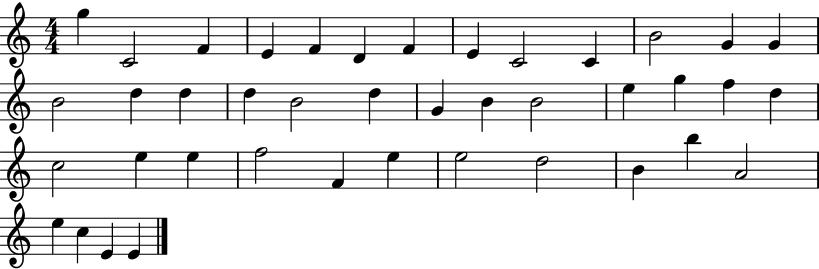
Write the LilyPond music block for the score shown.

{
  \clef treble
  \numericTimeSignature
  \time 4/4
  \key c \major
  g''4 c'2 f'4 | e'4 f'4 d'4 f'4 | e'4 c'2 c'4 | b'2 g'4 g'4 | \break b'2 d''4 d''4 | d''4 b'2 d''4 | g'4 b'4 b'2 | e''4 g''4 f''4 d''4 | \break c''2 e''4 e''4 | f''2 f'4 e''4 | e''2 d''2 | b'4 b''4 a'2 | \break e''4 c''4 e'4 e'4 | \bar "|."
}